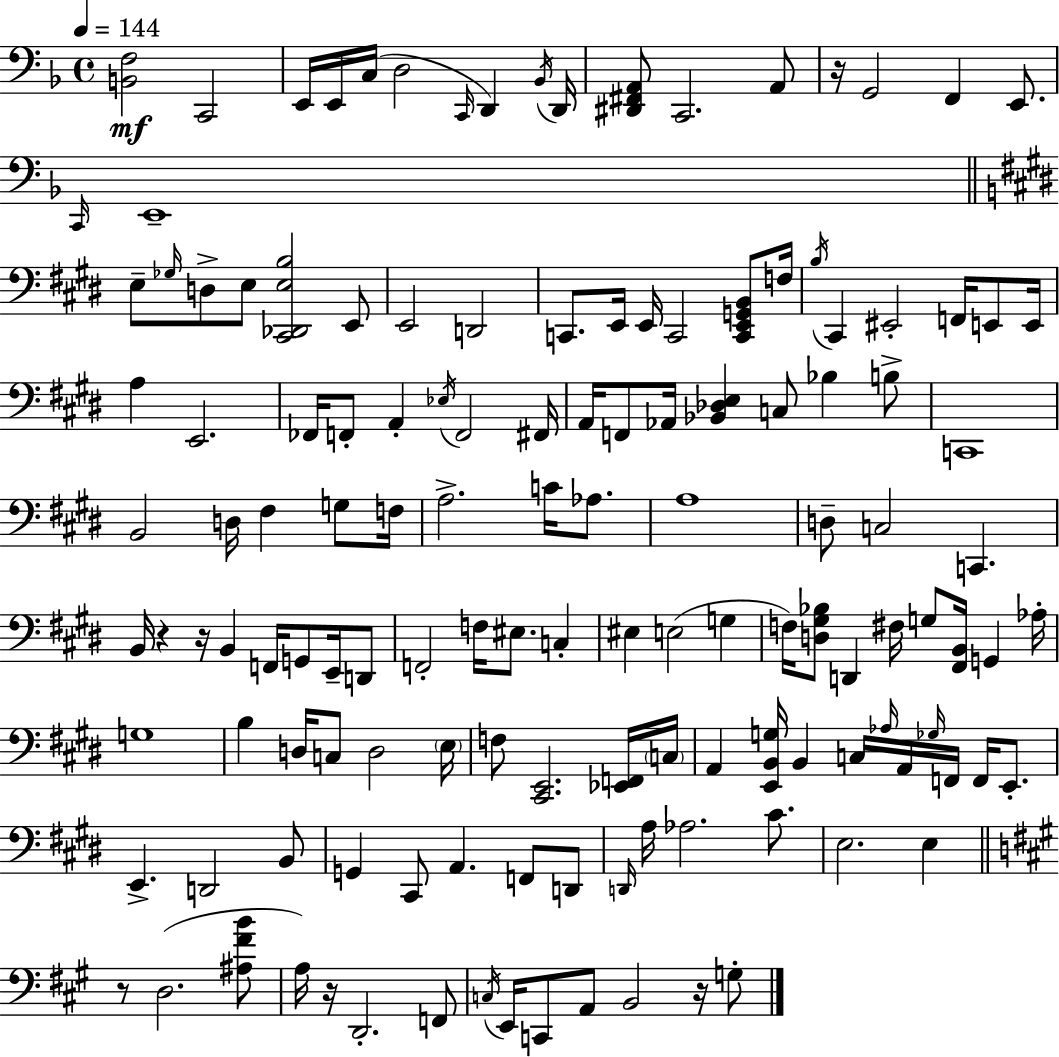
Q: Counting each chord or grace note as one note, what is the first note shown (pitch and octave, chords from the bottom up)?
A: [B2,F3]